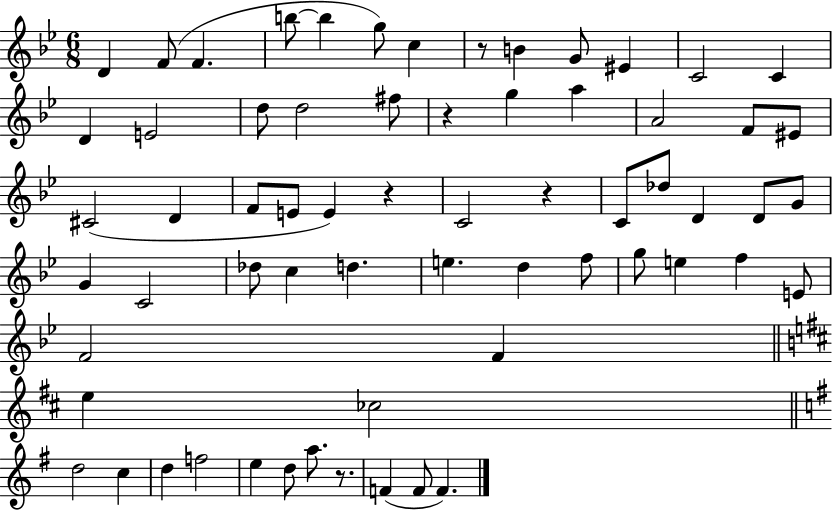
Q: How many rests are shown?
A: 5